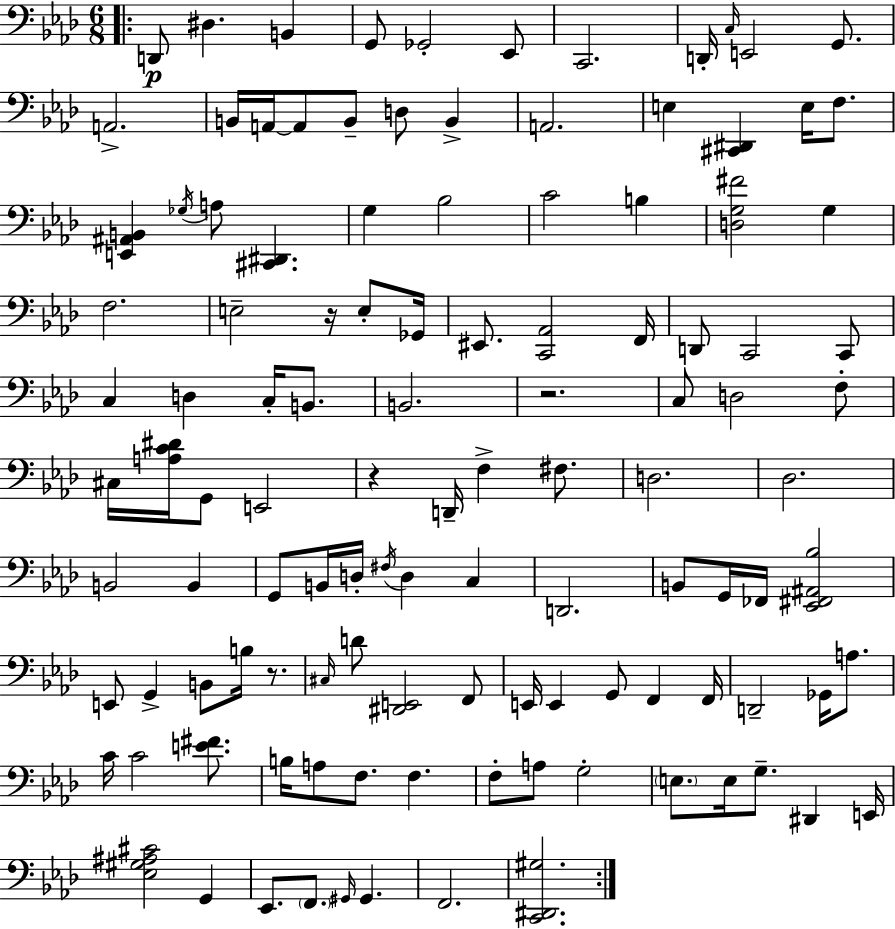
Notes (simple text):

D2/e D#3/q. B2/q G2/e Gb2/h Eb2/e C2/h. D2/s {C3/s} E2/h G2/e. A2/h. B2/s A2/s A2/e B2/e D3/e B2/q A2/h. E3/q [C#2,D#2]/q E3/s F3/e. [E2,A#2,B2]/q {Gb3/s} A3/e [C#2,D#2]/q. G3/q Bb3/h C4/h B3/q [D3,G3,F#4]/h G3/q F3/h. E3/h R/s E3/e Gb2/s E#2/e. [C2,Ab2]/h F2/s D2/e C2/h C2/e C3/q D3/q C3/s B2/e. B2/h. R/h. C3/e D3/h F3/e C#3/s [A3,C4,D#4]/s G2/e E2/h R/q D2/s F3/q F#3/e. D3/h. Db3/h. B2/h B2/q G2/e B2/s D3/s {F#3/s} D3/q C3/q D2/h. B2/e G2/s Fb2/s [Eb2,F#2,A#2,Bb3]/h E2/e G2/q B2/e B3/s R/e. {C#3/s} D4/e [D#2,E2]/h F2/e E2/s E2/q G2/e F2/q F2/s D2/h Gb2/s A3/e. C4/s C4/h [E4,F#4]/e. B3/s A3/e F3/e. F3/q. F3/e A3/e G3/h E3/e. E3/s G3/e. D#2/q E2/s [Eb3,G#3,A#3,C#4]/h G2/q Eb2/e. F2/e. {G#2/s} G#2/q. F2/h. [C2,D#2,G#3]/h.